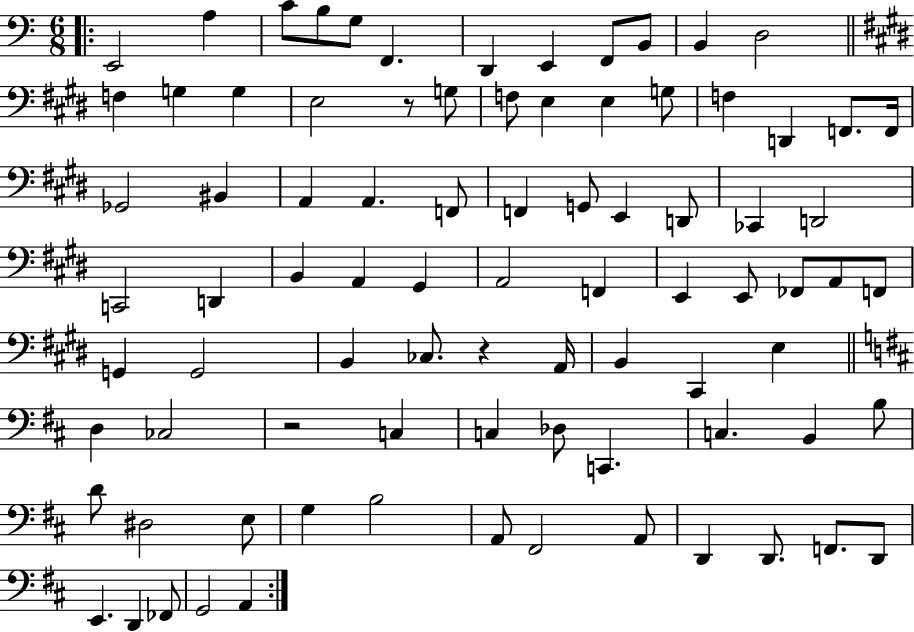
E2/h A3/q C4/e B3/e G3/e F2/q. D2/q E2/q F2/e B2/e B2/q D3/h F3/q G3/q G3/q E3/h R/e G3/e F3/e E3/q E3/q G3/e F3/q D2/q F2/e. F2/s Gb2/h B#2/q A2/q A2/q. F2/e F2/q G2/e E2/q D2/e Cb2/q D2/h C2/h D2/q B2/q A2/q G#2/q A2/h F2/q E2/q E2/e Fb2/e A2/e F2/e G2/q G2/h B2/q Cb3/e. R/q A2/s B2/q C#2/q E3/q D3/q Cb3/h R/h C3/q C3/q Db3/e C2/q. C3/q. B2/q B3/e D4/e D#3/h E3/e G3/q B3/h A2/e F#2/h A2/e D2/q D2/e. F2/e. D2/e E2/q. D2/q Fb2/e G2/h A2/q